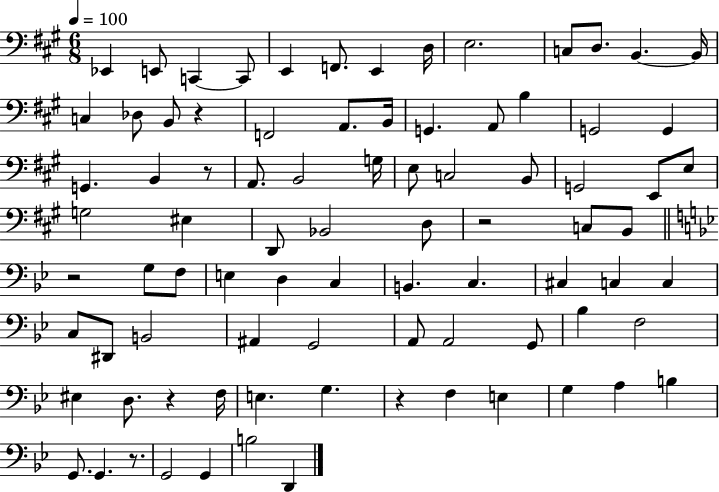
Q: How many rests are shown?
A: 7